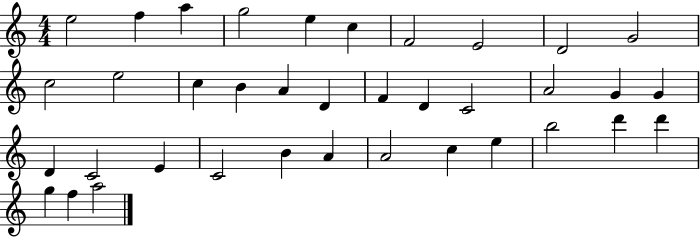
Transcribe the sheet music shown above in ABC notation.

X:1
T:
M:4/4
L:1/8
K:C
e4 f2 a2 | g4 e2 c2 | F4 E4 | D4 G4 |
c4 e4 | c2 B2 A2 D2 | F2 D2 C4 | A4 G2 G2 |
D2 C4 E2 | C4 B2 A2 | A4 c2 e2 | b4 d'2 d'2 |
g2 f2 a4 |]